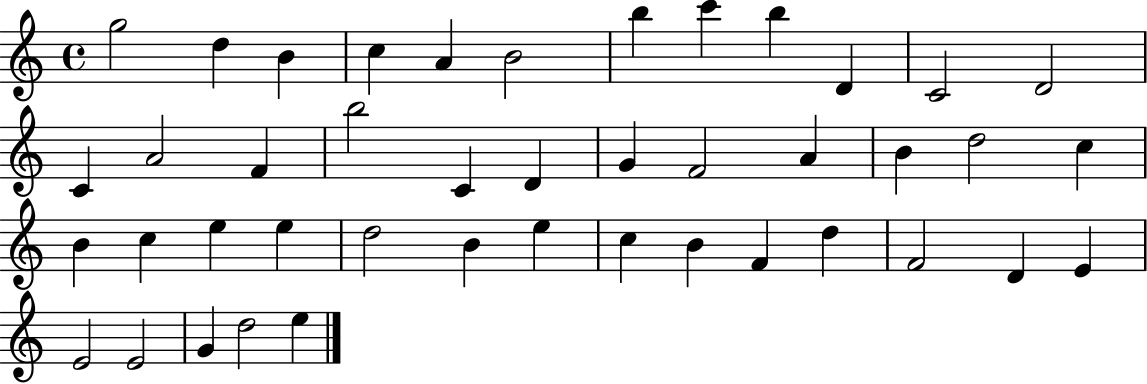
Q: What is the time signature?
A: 4/4